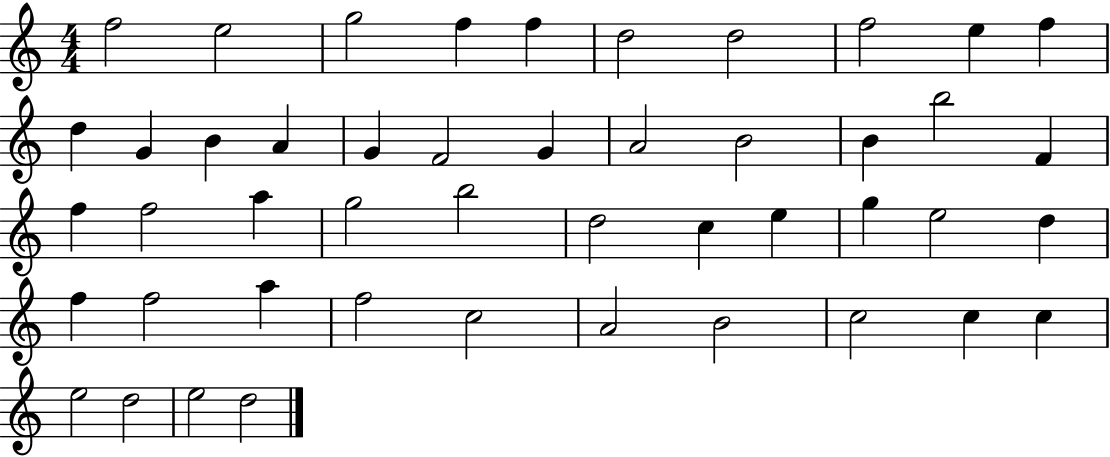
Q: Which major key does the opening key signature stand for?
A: C major